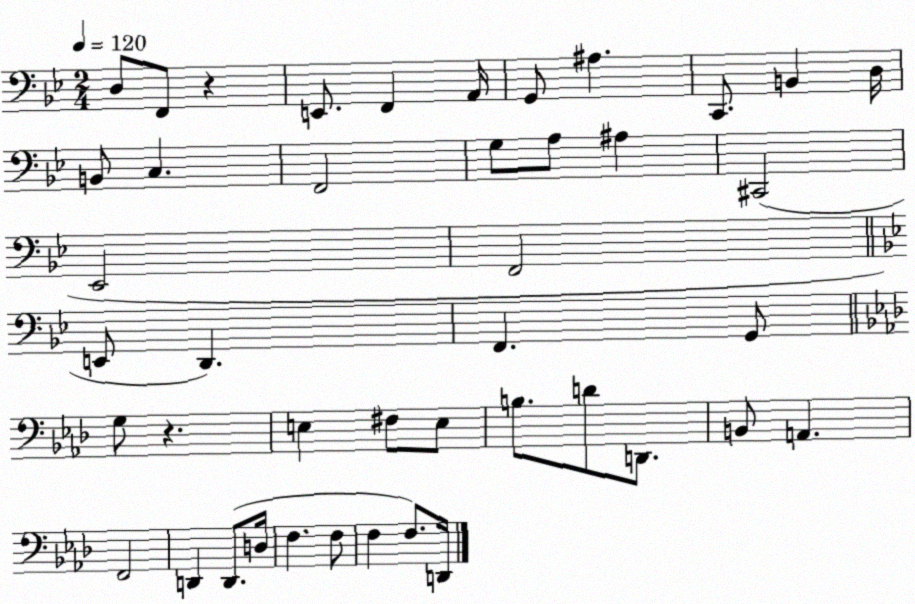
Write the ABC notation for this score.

X:1
T:
M:2/4
L:1/8
Q:1/4=120
K:Bb clef=bass
D, F,, z2 | =E,,3/2 F,,2 A,,/2 | G,, ^A,3 | C,,3/2 =B,,2 D,/2 |
=B,, C,3 | F,,4 | G, A, ^A,2 | (^C,,4 |
E,,4 | F,,4 ||
K:Bb clef=bass
=E,, D,,3) | F,,3 G,, ||
K:Ab clef=bass
G, z3 | =E,2 ^F, =E, | =B,3/2 =D =D,,3/2 | =B,, =A,,3 |
F,,4 | =D,,2 (=D,,3/2 =D,/2 | F,3 F, | F,2 F,3/2) =D,,/2 |]